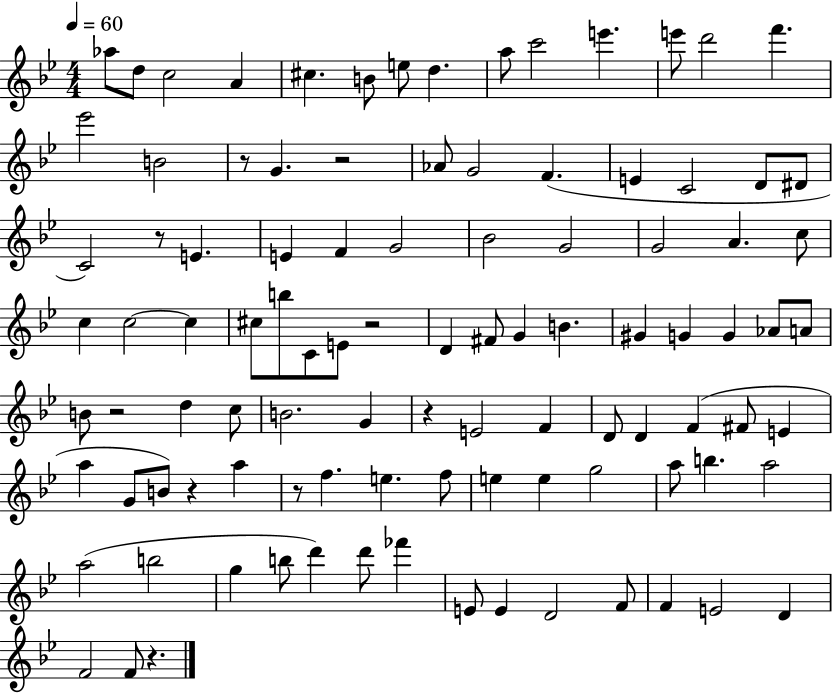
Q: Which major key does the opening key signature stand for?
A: Bb major